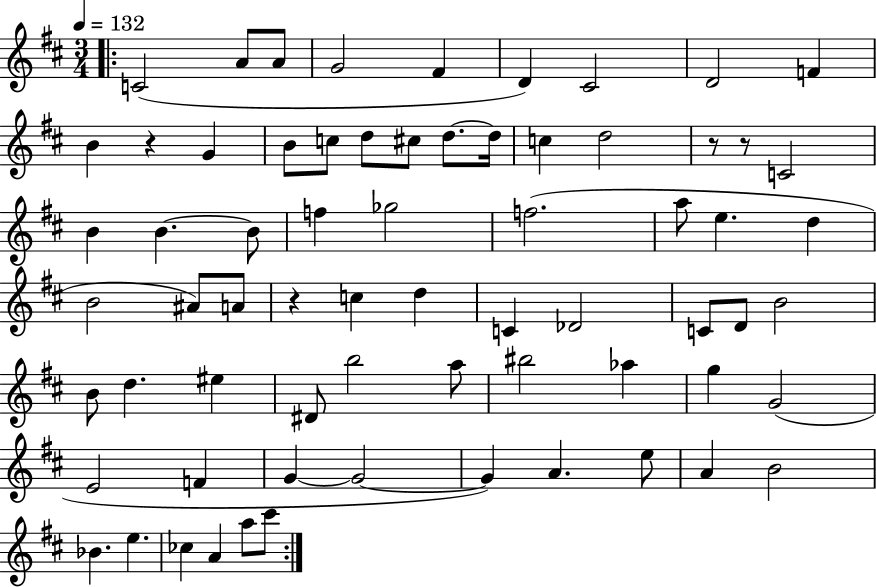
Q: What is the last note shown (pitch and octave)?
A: C#6